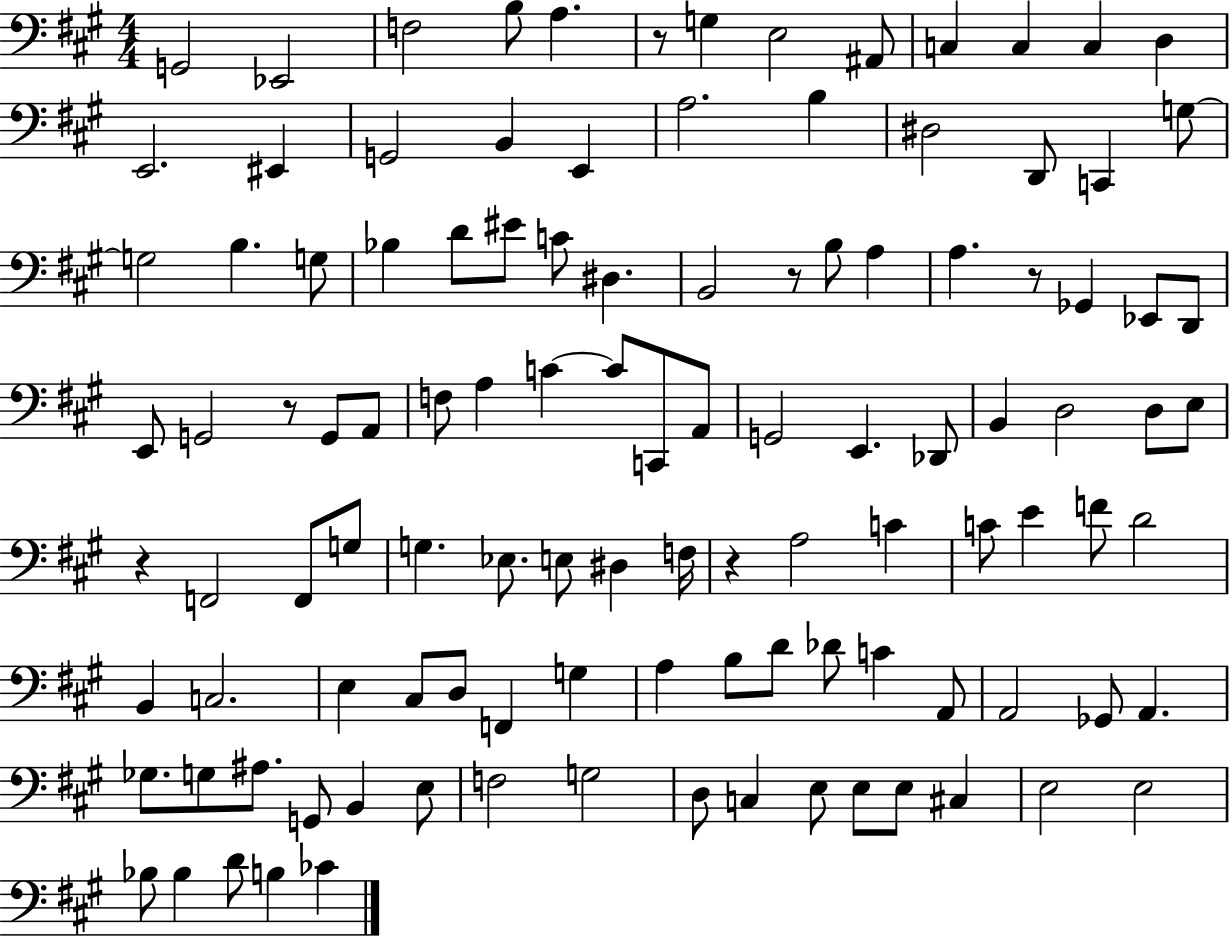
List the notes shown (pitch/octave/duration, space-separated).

G2/h Eb2/h F3/h B3/e A3/q. R/e G3/q E3/h A#2/e C3/q C3/q C3/q D3/q E2/h. E#2/q G2/h B2/q E2/q A3/h. B3/q D#3/h D2/e C2/q G3/e G3/h B3/q. G3/e Bb3/q D4/e E#4/e C4/e D#3/q. B2/h R/e B3/e A3/q A3/q. R/e Gb2/q Eb2/e D2/e E2/e G2/h R/e G2/e A2/e F3/e A3/q C4/q C4/e C2/e A2/e G2/h E2/q. Db2/e B2/q D3/h D3/e E3/e R/q F2/h F2/e G3/e G3/q. Eb3/e. E3/e D#3/q F3/s R/q A3/h C4/q C4/e E4/q F4/e D4/h B2/q C3/h. E3/q C#3/e D3/e F2/q G3/q A3/q B3/e D4/e Db4/e C4/q A2/e A2/h Gb2/e A2/q. Gb3/e. G3/e A#3/e. G2/e B2/q E3/e F3/h G3/h D3/e C3/q E3/e E3/e E3/e C#3/q E3/h E3/h Bb3/e Bb3/q D4/e B3/q Cb4/q